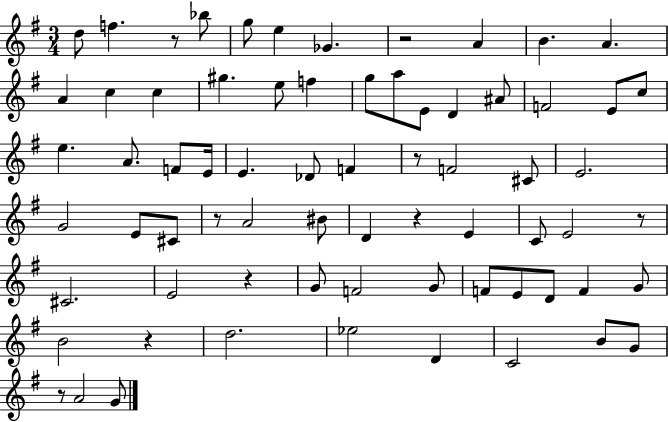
X:1
T:
M:3/4
L:1/8
K:G
d =f3 z _b | g e2 _G3 | z4 A2 | B3 A3 |
A2 c2 c2 | ^g3 e =f2 | g a E D2 ^A | =F4 E c |
e3 A3/2 =F E/2 | E3 _D =F2 | z =F4 ^C | E6 |
G4 E ^C | z A4 ^B | D2 z2 E2 | C E4 z |
^C6 | E4 z2 | G =F4 G | =F E D =F2 G |
B4 z2 | d6 | _e4 D2 | C4 B G |
z A4 G |]